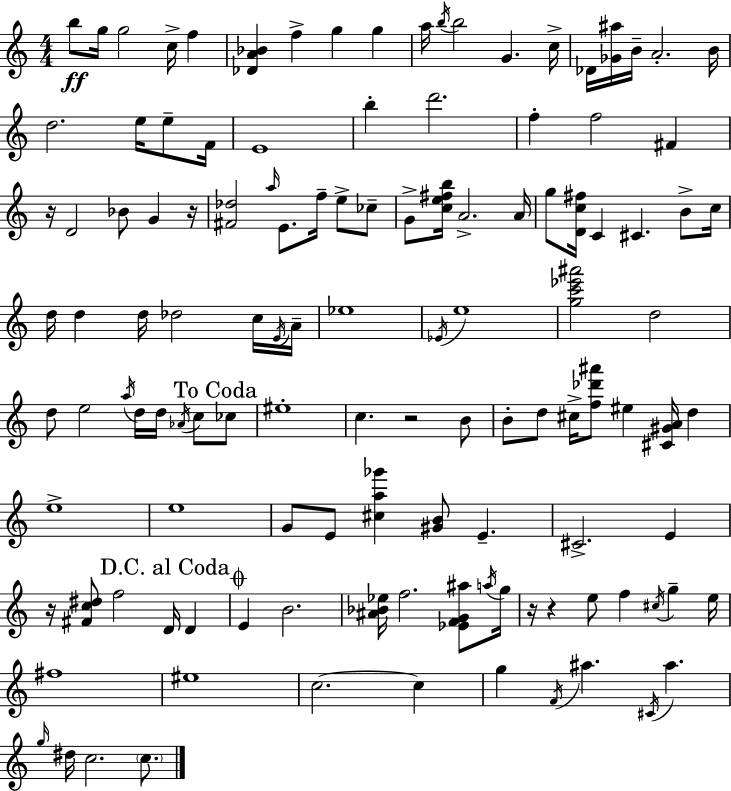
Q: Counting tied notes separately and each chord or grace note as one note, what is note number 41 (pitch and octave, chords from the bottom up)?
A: A4